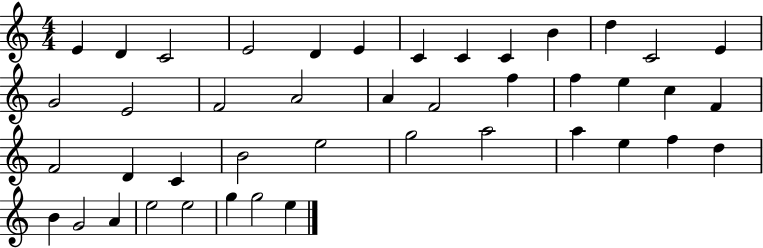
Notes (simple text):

E4/q D4/q C4/h E4/h D4/q E4/q C4/q C4/q C4/q B4/q D5/q C4/h E4/q G4/h E4/h F4/h A4/h A4/q F4/h F5/q F5/q E5/q C5/q F4/q F4/h D4/q C4/q B4/h E5/h G5/h A5/h A5/q E5/q F5/q D5/q B4/q G4/h A4/q E5/h E5/h G5/q G5/h E5/q